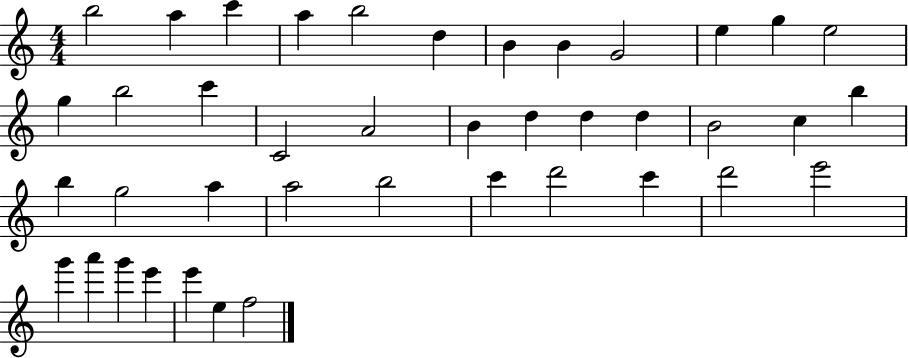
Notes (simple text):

B5/h A5/q C6/q A5/q B5/h D5/q B4/q B4/q G4/h E5/q G5/q E5/h G5/q B5/h C6/q C4/h A4/h B4/q D5/q D5/q D5/q B4/h C5/q B5/q B5/q G5/h A5/q A5/h B5/h C6/q D6/h C6/q D6/h E6/h G6/q A6/q G6/q E6/q E6/q E5/q F5/h